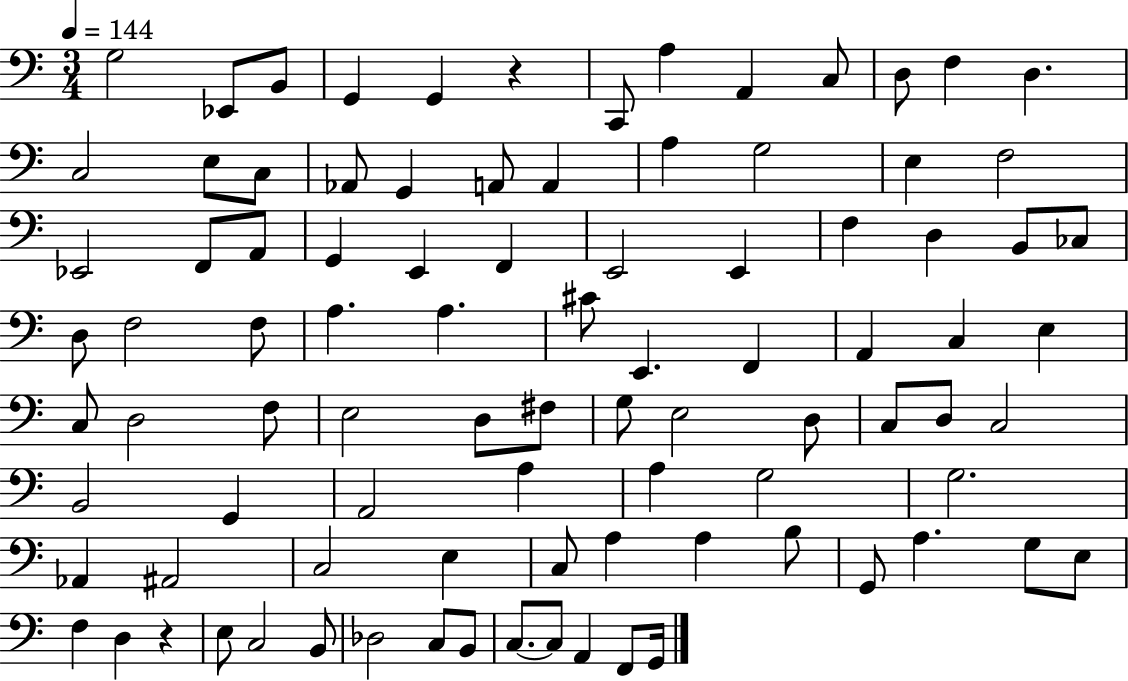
{
  \clef bass
  \numericTimeSignature
  \time 3/4
  \key c \major
  \tempo 4 = 144
  g2 ees,8 b,8 | g,4 g,4 r4 | c,8 a4 a,4 c8 | d8 f4 d4. | \break c2 e8 c8 | aes,8 g,4 a,8 a,4 | a4 g2 | e4 f2 | \break ees,2 f,8 a,8 | g,4 e,4 f,4 | e,2 e,4 | f4 d4 b,8 ces8 | \break d8 f2 f8 | a4. a4. | cis'8 e,4. f,4 | a,4 c4 e4 | \break c8 d2 f8 | e2 d8 fis8 | g8 e2 d8 | c8 d8 c2 | \break b,2 g,4 | a,2 a4 | a4 g2 | g2. | \break aes,4 ais,2 | c2 e4 | c8 a4 a4 b8 | g,8 a4. g8 e8 | \break f4 d4 r4 | e8 c2 b,8 | des2 c8 b,8 | c8.~ c8 a,4 f,8 g,16 | \break \bar "|."
}